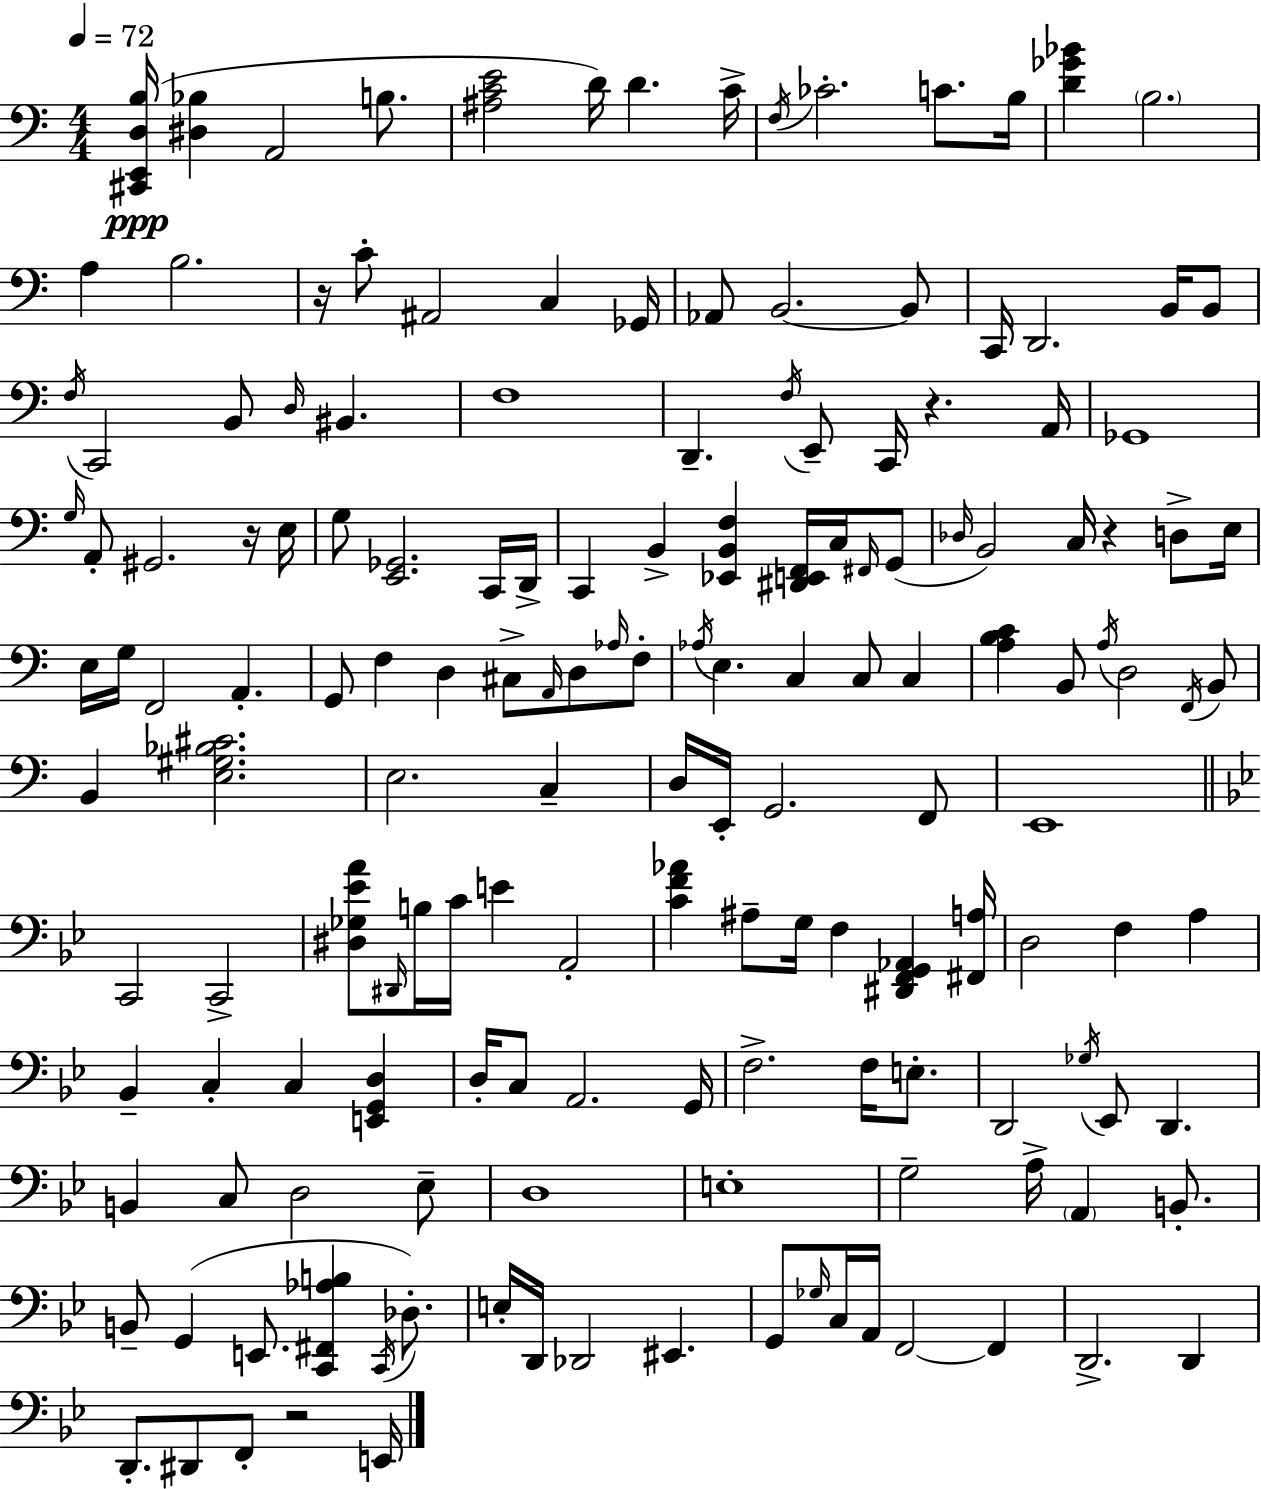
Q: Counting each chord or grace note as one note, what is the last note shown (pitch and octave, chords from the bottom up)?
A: E2